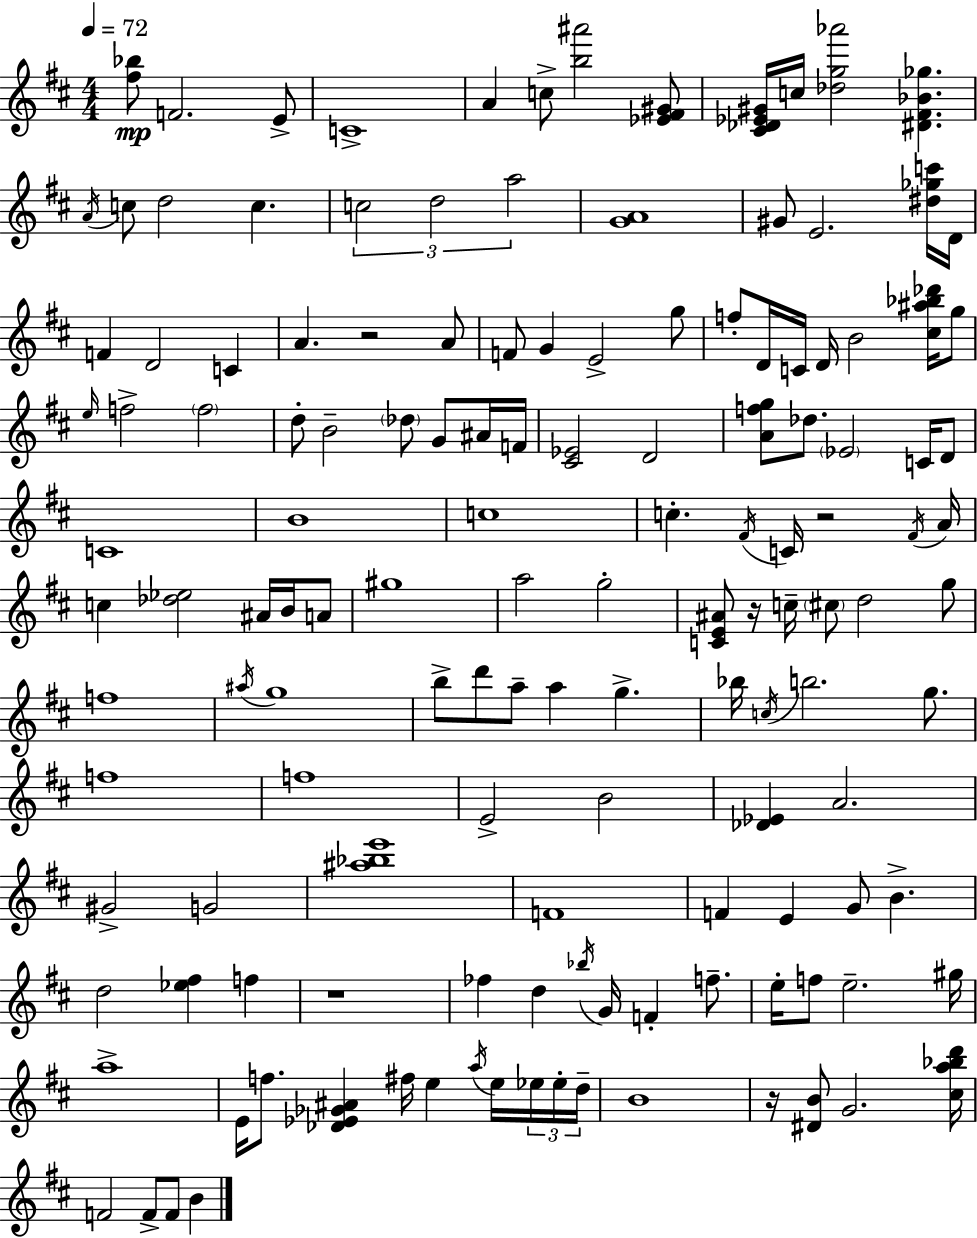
X:1
T:
M:4/4
L:1/8
Q:1/4=72
K:D
!mp![f_b] =F6 !accent!E | !accent!=C8 | A2 !accent!=c [b^a']4 [_EF^G] | [C_D_E^G]/2 =c/2 [_d=g_a']4 [^DF_B_g]3 |
{/A/2} =c d4 =c3 | (3=c4 d4 a4 | [GA]8 | ^G E6 [^d_g=c']/2 =D/2 |
=F2 D4 =C2 | A3 z4 A | =F G2 !accent!E4 g | .=f D/2 =C/2 D/2 B4 [^c^a_b_d']/2 g |
{e/2} !accent!=f4 =f4 | .d !tenuto!B4 _d G ^A/2 =F/2 | [C_E]4 D4 | [A=fg] _d3/2 _E4 =C/2 =D |
=C8 | B8 | =c8 | .=c3 {/F/2} =C/2 z4 {/F/2} A/2 |
=c2 [_d_e]4 ^A/2 B/2 =A | ^g8 | a4 .g4 | [=CE^A] z/2 !tenuto!=c/2 ^c d4 g |
=f8 | {/^a/2} g8 | !accent!b d' !tenuto!a a2 !accent!g3 | _b/2 {/=c/2} =b6 g3/2 |
=f8 | =f8 | !accent!E4 B4 | [_D_E]2 A6 |
!accent!^G4 =G4 | [^a_be']8 | =F8 | =F2 E2 G !accent!B3 |
d4 [_ef]2 =f2 | z8 | _f2 d2 {/_b/2} G/2 .=F2 !tenuto!=f3/2 | .e/2 =f !tenuto!e6 ^g/2 |
!accent!a8 | E/2 =f3/2 [_D_E_G^A]2 ^f/2 =e2 {/=a/2} =e/2 (3_e/2 ._e/2 !tenuto!=d/2 | B8 | z/2 [^DB] G6 [ca_b=d']/2 |
=F4 !accent!=F =F B2 |]